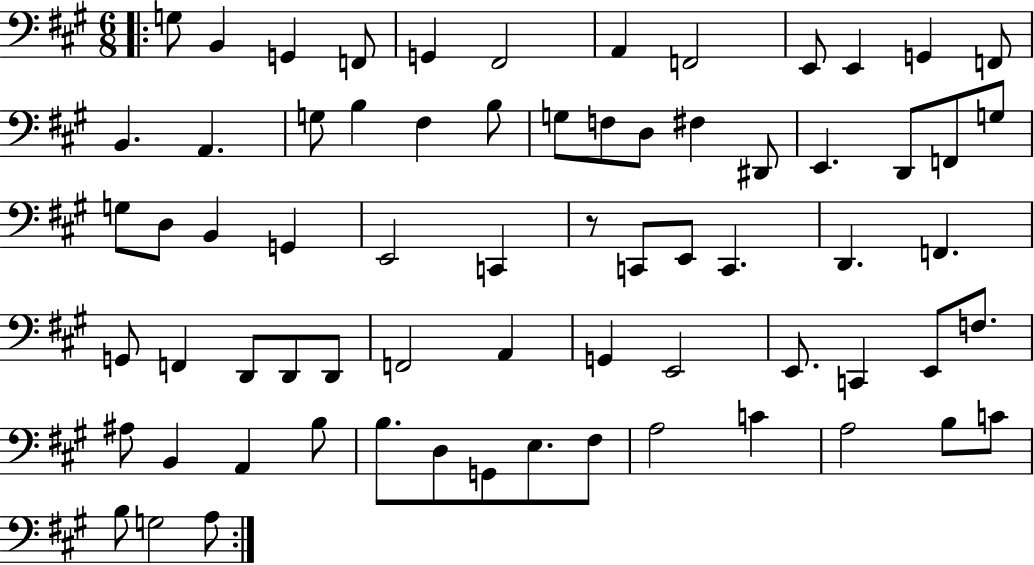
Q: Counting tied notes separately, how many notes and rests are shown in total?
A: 69